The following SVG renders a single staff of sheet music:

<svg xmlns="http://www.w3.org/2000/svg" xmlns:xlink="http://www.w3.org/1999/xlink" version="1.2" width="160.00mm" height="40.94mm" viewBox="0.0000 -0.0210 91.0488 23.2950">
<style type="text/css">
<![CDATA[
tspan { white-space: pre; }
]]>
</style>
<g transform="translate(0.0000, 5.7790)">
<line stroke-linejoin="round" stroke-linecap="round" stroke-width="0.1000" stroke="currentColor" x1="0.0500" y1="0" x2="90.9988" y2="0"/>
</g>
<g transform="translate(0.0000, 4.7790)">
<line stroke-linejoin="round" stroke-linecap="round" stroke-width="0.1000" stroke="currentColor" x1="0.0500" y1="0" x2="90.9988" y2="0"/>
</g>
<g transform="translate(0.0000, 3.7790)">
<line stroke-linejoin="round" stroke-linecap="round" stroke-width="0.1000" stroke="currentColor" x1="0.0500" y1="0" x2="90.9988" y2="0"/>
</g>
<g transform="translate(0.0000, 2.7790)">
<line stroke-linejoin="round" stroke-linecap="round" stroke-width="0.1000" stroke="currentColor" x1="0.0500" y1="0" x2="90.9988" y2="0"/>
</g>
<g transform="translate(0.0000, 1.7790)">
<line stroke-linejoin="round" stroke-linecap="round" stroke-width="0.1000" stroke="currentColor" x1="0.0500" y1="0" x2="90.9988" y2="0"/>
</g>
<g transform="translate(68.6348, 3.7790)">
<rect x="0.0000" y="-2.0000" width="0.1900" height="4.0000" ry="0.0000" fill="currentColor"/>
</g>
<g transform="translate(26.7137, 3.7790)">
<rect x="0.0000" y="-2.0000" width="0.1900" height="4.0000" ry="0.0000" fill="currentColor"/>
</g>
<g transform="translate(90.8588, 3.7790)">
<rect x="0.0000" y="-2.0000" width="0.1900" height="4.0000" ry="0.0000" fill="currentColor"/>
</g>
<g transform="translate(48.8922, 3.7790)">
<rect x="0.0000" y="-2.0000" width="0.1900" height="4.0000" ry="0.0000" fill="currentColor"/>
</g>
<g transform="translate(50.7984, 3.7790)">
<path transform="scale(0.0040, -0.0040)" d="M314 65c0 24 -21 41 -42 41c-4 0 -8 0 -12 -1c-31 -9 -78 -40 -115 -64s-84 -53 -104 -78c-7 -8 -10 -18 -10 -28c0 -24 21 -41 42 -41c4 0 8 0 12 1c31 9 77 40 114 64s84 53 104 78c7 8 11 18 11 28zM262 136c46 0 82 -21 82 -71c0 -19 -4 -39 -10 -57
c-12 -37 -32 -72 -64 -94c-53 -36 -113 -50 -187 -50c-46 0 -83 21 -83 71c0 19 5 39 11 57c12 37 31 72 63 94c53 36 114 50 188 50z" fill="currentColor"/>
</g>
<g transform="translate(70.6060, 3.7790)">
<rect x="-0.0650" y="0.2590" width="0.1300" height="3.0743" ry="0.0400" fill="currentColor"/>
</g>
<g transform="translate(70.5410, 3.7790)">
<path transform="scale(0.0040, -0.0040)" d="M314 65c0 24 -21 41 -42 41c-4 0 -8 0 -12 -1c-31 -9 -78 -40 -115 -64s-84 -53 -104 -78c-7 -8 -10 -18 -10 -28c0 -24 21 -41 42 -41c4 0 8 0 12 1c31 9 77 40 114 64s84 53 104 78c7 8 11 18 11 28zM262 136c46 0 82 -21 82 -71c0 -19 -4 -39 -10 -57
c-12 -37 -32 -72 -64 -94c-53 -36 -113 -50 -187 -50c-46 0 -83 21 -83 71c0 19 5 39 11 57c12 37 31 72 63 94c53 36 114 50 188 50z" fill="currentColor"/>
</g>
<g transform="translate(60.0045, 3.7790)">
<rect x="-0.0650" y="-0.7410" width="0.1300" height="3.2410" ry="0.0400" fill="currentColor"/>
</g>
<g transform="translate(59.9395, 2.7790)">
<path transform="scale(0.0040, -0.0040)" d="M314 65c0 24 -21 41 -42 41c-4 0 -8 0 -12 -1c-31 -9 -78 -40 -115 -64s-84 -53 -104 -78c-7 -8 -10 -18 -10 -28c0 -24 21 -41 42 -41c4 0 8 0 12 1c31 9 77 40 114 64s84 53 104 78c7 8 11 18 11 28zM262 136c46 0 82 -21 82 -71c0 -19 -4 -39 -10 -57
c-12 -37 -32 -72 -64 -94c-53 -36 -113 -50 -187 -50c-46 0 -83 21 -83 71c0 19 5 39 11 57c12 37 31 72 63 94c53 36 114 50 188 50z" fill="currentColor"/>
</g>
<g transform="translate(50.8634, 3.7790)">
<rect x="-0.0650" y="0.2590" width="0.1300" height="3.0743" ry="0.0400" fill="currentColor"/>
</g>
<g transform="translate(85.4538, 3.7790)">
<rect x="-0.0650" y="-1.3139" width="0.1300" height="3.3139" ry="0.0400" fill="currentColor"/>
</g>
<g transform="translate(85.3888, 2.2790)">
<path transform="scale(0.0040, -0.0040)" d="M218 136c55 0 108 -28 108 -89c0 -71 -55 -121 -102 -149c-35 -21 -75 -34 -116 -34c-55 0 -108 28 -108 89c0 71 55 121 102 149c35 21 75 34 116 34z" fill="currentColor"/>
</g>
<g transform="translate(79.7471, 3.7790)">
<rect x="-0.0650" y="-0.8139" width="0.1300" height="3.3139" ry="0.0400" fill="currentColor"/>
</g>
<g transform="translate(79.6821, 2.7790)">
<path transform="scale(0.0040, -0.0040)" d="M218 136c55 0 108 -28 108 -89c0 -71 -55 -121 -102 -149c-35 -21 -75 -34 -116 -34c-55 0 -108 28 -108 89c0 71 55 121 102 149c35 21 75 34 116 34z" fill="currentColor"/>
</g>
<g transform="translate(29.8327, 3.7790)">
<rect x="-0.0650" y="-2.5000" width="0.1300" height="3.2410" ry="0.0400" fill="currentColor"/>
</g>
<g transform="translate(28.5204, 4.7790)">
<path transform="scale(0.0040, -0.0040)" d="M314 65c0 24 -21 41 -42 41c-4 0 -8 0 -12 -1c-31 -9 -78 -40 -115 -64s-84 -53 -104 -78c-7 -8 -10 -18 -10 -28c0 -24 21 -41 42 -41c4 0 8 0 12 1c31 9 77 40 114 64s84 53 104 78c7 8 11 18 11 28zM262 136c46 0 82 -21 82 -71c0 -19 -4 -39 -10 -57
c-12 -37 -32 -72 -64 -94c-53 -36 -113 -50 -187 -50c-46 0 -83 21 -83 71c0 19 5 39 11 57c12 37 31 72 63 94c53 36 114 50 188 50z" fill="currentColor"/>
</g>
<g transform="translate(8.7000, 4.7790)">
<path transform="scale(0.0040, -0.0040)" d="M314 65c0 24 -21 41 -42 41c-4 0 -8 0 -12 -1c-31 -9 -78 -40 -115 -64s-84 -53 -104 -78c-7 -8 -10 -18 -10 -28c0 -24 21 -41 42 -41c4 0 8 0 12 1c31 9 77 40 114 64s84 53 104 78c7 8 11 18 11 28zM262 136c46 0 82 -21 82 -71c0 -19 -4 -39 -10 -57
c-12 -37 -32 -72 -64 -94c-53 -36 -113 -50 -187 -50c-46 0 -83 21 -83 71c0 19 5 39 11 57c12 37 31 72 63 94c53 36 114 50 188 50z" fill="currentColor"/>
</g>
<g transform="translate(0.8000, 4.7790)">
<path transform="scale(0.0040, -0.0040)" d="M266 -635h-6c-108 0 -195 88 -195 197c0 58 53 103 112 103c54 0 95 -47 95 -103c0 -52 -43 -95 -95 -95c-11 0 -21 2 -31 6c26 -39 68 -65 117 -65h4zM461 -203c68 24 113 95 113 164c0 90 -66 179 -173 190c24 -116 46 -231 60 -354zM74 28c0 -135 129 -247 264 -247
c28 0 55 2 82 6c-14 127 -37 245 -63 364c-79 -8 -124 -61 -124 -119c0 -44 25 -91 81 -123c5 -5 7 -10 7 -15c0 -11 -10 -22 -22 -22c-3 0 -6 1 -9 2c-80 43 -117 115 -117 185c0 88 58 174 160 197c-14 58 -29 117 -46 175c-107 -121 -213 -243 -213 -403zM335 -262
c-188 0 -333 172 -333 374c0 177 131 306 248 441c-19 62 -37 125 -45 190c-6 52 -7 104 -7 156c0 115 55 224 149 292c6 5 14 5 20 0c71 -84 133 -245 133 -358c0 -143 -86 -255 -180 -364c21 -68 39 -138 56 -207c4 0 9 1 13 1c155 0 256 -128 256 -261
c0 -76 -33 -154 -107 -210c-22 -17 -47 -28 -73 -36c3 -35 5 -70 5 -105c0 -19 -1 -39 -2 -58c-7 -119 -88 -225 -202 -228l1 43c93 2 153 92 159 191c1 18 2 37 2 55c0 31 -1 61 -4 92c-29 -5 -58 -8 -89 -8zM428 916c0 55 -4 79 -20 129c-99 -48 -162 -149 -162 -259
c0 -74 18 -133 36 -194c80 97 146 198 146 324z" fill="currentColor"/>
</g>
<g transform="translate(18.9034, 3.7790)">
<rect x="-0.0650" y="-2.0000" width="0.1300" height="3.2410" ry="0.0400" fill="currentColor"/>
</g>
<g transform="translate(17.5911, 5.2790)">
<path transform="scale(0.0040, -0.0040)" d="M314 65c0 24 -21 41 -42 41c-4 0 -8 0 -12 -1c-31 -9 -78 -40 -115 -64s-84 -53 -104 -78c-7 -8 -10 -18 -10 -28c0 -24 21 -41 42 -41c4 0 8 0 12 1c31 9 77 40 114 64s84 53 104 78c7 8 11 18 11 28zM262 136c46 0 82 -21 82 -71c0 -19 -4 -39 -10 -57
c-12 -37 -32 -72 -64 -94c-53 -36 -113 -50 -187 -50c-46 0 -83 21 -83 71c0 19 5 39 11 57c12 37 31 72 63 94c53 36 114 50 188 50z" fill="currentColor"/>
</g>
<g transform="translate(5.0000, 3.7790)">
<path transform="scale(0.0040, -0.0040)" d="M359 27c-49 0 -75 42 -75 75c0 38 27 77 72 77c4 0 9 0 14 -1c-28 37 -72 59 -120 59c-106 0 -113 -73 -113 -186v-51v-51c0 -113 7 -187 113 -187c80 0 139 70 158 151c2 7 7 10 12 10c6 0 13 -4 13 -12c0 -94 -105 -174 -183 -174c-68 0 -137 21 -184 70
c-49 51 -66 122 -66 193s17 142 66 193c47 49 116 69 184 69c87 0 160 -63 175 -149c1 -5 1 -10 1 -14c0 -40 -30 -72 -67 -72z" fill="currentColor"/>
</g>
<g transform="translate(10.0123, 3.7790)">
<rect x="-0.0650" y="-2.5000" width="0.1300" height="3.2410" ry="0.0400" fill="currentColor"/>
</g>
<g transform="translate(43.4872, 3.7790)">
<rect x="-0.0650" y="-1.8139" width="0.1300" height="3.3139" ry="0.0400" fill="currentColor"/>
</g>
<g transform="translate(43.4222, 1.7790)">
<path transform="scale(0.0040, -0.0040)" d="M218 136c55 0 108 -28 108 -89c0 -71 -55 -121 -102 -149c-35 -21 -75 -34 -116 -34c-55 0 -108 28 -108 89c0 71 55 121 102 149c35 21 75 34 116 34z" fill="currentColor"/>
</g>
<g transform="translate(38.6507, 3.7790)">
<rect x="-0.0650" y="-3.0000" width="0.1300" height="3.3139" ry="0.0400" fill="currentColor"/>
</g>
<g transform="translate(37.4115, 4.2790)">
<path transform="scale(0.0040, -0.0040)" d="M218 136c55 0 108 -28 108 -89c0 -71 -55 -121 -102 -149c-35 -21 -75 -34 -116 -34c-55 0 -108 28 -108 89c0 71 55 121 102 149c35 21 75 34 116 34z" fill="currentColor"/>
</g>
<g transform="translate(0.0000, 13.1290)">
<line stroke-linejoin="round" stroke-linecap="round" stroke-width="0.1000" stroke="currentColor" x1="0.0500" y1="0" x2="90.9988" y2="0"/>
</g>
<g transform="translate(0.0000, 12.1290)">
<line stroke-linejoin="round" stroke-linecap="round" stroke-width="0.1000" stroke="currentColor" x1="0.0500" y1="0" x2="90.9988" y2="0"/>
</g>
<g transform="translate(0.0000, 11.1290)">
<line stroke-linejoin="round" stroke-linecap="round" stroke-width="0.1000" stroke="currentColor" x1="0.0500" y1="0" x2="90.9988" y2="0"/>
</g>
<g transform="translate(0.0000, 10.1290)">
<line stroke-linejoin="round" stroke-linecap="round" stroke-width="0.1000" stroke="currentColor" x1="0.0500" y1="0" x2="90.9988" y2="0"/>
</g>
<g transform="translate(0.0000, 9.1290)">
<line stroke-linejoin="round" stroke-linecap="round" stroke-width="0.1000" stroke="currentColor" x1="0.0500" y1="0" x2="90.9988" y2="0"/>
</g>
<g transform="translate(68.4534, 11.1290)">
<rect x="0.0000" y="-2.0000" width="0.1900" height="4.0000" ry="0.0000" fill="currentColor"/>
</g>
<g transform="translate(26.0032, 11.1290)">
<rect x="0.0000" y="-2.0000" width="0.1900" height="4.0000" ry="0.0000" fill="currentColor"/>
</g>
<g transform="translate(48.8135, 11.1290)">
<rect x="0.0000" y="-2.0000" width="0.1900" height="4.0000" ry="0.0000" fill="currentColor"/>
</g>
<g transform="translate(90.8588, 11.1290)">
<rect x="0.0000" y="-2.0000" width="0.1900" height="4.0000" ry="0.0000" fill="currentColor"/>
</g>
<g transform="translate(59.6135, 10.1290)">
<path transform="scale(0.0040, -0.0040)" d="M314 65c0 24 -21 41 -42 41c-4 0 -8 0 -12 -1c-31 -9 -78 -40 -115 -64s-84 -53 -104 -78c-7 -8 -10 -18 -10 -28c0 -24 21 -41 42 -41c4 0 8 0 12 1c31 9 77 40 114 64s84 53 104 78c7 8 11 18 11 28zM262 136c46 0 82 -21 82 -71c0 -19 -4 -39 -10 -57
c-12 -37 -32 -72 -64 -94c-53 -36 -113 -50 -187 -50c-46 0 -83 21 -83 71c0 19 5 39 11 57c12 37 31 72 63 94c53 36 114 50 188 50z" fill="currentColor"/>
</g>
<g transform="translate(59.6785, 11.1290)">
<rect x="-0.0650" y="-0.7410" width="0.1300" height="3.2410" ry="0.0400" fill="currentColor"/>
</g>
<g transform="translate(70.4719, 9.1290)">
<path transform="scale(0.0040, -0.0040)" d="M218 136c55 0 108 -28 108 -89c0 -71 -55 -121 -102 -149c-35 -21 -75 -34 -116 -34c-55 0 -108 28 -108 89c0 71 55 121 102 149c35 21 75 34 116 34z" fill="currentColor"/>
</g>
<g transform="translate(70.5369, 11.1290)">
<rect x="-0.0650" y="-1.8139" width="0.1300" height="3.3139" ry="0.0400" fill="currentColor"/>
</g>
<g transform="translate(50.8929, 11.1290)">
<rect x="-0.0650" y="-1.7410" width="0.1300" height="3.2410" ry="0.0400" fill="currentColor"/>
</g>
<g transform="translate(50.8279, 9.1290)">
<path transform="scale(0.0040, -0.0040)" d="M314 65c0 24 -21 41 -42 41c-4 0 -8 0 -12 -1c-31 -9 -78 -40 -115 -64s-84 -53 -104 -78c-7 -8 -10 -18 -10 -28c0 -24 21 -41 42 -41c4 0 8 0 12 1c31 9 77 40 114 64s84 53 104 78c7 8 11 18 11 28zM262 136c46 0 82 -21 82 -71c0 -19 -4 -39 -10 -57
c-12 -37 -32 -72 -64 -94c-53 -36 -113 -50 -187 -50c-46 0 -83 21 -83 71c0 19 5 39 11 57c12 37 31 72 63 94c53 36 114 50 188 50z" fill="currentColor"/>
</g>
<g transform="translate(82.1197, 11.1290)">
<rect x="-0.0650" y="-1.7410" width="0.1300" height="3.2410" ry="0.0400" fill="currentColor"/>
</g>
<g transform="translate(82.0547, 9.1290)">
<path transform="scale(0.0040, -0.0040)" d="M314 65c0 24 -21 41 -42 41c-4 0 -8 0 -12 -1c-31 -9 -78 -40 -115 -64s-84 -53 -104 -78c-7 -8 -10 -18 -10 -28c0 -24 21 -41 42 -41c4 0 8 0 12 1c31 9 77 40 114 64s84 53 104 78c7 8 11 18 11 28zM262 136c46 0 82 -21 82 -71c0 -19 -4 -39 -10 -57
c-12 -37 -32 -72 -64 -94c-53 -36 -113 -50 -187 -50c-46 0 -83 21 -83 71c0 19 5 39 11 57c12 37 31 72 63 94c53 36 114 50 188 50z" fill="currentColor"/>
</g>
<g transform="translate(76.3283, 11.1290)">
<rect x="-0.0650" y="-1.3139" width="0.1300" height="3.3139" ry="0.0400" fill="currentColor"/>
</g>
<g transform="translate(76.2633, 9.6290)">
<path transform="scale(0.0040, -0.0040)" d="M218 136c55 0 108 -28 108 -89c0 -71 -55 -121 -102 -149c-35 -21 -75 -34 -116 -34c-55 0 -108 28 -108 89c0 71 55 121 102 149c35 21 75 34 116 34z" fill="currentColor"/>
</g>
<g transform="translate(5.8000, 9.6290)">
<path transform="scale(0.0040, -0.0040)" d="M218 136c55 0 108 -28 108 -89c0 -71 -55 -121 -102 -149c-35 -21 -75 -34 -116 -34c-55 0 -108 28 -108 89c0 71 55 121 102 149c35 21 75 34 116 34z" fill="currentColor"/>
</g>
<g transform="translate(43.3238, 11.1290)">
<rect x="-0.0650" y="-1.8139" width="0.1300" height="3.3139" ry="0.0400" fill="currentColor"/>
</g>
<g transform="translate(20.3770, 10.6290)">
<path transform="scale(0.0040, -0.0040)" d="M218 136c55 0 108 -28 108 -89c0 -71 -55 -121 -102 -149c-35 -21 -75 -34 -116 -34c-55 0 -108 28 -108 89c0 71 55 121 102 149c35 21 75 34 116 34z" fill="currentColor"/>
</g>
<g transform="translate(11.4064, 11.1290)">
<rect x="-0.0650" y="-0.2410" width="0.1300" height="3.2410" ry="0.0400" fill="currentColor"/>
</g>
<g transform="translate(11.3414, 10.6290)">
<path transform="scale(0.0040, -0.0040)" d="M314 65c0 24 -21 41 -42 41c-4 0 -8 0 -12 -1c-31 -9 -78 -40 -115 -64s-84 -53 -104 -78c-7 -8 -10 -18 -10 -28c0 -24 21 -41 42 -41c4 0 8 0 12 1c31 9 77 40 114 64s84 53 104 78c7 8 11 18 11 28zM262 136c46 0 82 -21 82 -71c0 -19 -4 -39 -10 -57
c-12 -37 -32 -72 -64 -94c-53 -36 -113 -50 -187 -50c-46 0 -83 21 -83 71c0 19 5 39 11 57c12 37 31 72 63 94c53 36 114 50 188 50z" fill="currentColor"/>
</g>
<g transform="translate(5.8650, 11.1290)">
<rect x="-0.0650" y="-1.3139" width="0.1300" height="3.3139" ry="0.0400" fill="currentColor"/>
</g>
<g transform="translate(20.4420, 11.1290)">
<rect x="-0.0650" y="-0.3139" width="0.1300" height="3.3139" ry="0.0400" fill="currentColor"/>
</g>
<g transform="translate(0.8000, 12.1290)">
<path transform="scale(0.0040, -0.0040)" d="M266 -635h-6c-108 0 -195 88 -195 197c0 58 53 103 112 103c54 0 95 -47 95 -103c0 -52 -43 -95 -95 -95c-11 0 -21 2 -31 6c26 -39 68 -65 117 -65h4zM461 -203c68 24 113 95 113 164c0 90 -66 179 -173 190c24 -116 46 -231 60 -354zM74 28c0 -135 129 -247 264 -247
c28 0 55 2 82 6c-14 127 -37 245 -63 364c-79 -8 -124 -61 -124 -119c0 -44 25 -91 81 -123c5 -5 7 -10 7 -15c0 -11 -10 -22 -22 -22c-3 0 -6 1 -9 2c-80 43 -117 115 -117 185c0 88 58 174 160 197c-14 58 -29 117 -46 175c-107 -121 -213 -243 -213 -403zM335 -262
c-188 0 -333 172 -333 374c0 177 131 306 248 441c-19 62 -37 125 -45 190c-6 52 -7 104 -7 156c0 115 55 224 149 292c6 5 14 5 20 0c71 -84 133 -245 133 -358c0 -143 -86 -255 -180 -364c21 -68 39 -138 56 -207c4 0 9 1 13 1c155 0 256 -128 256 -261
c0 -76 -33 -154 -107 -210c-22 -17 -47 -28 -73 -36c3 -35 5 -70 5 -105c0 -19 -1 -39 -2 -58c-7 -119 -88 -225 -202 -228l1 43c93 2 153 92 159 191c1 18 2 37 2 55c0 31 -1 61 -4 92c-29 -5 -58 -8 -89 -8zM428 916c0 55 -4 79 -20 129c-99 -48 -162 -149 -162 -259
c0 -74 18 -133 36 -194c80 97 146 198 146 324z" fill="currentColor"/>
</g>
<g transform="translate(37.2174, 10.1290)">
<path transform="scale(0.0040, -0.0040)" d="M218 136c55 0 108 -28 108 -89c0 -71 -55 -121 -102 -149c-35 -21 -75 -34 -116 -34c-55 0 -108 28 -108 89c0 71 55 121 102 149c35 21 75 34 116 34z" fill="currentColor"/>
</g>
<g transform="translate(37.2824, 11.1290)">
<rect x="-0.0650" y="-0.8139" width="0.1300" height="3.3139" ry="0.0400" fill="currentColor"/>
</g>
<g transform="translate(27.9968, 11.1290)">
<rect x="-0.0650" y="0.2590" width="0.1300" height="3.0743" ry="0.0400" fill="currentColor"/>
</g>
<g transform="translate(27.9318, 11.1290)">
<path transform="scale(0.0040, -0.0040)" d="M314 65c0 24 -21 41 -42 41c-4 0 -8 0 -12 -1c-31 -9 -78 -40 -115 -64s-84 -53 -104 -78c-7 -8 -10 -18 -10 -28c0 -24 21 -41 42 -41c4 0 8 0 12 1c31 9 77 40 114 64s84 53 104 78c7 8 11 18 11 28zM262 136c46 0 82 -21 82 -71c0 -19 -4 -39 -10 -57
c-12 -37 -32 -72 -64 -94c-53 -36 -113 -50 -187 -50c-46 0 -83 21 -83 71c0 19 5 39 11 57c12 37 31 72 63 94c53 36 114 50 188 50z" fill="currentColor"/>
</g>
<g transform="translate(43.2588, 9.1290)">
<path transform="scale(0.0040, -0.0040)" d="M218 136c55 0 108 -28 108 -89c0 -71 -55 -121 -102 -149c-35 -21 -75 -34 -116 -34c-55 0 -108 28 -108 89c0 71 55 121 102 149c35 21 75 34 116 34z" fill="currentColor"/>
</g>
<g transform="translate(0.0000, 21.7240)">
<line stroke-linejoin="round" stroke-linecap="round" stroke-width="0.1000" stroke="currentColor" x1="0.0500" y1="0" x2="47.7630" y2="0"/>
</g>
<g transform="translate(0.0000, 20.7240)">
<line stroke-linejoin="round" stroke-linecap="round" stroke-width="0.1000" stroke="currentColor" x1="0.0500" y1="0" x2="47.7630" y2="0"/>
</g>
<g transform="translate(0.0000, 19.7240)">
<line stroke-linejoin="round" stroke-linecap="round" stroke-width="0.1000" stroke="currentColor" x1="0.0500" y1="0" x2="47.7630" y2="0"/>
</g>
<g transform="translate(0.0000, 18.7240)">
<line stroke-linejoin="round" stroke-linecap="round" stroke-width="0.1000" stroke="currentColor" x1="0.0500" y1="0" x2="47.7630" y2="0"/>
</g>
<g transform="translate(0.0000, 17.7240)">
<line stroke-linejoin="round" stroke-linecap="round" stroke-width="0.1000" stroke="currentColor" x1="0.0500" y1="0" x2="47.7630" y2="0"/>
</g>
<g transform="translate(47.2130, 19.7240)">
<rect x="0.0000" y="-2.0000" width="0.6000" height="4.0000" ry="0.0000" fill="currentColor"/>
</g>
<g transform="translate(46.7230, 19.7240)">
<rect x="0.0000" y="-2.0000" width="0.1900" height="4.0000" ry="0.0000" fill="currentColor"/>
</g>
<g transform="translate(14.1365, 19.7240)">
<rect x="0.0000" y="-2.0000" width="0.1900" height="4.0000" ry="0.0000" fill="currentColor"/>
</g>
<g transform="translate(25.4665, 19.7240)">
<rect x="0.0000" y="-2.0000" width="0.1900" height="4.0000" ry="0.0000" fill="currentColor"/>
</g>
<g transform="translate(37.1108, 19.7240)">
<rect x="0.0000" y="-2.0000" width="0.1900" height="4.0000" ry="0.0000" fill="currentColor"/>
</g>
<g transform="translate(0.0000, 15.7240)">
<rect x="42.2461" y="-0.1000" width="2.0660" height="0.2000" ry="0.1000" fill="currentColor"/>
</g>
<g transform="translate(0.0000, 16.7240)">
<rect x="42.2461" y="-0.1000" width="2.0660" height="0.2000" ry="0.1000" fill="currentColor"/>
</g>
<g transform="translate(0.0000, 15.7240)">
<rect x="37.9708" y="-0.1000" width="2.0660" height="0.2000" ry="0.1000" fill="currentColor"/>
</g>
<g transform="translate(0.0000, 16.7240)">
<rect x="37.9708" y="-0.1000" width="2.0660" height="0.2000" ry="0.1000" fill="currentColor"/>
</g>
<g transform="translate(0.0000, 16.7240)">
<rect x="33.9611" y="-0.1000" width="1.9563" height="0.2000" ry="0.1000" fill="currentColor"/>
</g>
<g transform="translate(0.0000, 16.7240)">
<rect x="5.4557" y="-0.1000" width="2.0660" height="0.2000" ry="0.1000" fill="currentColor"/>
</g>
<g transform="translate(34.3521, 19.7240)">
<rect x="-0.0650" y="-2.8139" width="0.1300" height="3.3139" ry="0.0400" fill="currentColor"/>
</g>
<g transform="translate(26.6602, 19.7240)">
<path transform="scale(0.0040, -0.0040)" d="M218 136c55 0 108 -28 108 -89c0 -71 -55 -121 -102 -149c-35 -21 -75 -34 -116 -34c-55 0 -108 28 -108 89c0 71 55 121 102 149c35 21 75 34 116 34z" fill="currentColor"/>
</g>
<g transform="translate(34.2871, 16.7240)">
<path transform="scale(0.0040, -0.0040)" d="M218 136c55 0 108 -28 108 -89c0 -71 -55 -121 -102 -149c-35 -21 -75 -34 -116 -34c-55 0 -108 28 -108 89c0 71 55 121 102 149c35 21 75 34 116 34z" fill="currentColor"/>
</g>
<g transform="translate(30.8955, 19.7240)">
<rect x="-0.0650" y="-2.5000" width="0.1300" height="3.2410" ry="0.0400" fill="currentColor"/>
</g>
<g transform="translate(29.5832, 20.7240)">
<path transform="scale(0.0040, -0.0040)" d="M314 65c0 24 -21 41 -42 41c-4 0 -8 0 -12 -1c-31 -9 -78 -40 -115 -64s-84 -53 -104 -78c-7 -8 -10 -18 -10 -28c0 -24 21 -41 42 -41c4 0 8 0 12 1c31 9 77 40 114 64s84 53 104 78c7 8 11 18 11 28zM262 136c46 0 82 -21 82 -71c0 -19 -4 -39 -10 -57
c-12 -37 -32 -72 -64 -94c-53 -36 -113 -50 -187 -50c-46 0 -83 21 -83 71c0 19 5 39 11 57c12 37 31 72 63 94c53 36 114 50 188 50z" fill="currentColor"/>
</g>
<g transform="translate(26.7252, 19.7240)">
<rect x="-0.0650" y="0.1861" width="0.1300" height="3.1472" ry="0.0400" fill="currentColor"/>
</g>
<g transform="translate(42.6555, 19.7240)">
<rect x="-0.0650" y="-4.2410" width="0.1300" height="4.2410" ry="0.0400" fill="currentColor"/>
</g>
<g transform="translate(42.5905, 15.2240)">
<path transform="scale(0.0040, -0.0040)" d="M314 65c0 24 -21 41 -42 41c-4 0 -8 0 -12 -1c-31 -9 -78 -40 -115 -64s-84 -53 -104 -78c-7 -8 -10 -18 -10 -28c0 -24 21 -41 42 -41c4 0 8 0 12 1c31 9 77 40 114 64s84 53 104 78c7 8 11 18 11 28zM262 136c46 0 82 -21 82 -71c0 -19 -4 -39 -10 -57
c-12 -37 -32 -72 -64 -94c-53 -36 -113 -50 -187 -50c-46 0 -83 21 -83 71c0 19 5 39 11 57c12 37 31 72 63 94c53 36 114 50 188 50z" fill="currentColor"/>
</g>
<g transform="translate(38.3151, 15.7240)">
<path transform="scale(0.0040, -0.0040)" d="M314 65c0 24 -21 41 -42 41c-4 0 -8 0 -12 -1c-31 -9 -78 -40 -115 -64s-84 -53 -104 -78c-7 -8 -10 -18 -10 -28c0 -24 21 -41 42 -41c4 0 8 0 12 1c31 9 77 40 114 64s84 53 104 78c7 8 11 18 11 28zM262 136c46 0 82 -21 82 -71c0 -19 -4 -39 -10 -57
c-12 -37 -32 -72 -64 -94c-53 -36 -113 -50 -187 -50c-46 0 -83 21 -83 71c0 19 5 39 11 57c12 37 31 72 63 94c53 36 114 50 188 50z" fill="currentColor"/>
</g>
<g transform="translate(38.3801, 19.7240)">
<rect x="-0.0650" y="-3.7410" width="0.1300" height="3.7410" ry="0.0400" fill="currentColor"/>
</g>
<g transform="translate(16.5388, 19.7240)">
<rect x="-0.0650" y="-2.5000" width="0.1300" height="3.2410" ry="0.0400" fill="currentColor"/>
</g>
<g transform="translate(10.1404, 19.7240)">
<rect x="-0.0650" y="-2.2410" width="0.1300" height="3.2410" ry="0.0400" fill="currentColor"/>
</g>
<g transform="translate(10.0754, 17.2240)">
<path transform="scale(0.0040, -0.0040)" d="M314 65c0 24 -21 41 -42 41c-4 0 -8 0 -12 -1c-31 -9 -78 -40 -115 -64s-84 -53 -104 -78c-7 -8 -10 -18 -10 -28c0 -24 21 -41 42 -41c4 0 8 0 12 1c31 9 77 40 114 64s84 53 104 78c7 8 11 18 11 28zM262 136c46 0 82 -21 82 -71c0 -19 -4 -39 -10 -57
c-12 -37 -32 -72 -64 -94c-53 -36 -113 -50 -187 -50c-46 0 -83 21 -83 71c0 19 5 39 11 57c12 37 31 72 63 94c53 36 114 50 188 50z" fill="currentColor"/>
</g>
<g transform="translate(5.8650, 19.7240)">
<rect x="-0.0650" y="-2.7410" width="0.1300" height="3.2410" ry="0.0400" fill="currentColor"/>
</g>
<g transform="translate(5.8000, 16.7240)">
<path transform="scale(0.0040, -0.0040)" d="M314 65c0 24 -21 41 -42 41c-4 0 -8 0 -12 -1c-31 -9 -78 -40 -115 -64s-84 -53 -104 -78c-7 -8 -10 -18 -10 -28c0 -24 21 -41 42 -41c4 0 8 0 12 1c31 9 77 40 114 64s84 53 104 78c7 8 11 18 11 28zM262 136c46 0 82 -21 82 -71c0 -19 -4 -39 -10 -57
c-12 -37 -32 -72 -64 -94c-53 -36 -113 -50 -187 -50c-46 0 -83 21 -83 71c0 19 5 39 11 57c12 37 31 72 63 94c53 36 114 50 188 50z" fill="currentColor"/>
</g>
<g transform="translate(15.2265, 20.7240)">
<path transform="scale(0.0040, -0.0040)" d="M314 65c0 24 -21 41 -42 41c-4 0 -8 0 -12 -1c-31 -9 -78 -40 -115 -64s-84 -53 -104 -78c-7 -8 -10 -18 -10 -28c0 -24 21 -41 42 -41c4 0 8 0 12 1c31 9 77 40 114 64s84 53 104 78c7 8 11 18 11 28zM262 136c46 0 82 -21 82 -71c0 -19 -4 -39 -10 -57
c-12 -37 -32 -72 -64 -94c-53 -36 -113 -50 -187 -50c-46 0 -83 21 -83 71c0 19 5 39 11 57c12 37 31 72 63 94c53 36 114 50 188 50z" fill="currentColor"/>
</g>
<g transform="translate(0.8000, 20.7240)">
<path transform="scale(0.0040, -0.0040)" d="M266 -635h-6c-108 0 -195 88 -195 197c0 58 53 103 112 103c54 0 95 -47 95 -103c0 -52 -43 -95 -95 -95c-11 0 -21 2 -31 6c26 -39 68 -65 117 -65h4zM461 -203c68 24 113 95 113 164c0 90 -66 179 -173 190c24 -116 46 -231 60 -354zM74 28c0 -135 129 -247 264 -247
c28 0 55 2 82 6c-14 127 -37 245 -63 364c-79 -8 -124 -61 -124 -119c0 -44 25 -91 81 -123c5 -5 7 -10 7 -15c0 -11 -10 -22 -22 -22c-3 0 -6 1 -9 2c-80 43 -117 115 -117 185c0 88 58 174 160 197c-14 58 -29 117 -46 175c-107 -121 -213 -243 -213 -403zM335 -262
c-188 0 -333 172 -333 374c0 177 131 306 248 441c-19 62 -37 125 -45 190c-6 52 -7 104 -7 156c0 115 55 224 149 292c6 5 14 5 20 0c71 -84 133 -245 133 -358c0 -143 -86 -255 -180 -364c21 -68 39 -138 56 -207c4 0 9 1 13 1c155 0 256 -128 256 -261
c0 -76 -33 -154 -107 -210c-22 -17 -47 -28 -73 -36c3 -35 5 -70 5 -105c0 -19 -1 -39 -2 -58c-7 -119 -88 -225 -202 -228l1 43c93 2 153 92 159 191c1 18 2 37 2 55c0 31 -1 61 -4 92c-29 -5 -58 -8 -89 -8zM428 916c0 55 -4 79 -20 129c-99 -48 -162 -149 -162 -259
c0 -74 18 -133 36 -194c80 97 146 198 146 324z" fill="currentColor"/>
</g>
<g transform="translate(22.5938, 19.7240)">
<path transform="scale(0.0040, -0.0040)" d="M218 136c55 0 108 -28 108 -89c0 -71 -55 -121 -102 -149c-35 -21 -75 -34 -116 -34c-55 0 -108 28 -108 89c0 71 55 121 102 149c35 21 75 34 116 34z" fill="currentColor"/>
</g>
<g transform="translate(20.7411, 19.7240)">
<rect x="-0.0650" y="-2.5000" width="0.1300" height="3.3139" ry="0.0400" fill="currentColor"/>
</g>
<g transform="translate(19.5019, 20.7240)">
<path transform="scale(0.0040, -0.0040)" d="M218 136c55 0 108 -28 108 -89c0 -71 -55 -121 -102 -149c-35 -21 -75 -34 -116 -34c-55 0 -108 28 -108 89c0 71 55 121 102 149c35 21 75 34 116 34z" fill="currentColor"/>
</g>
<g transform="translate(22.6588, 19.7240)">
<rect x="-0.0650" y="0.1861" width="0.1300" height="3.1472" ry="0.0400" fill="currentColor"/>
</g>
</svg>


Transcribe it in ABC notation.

X:1
T:
M:C
L:1/8
K:C
G4 F4 | G4 A2 f2 | B4 d4 | B4 d2 e2 |
e2 c4 c2 | B4 d2 f2 | f4 d4 | f2 e2 f4 |
a4 g4 | G4 G2 B2 | B2 G4 a2 | c'4 d'4 |]